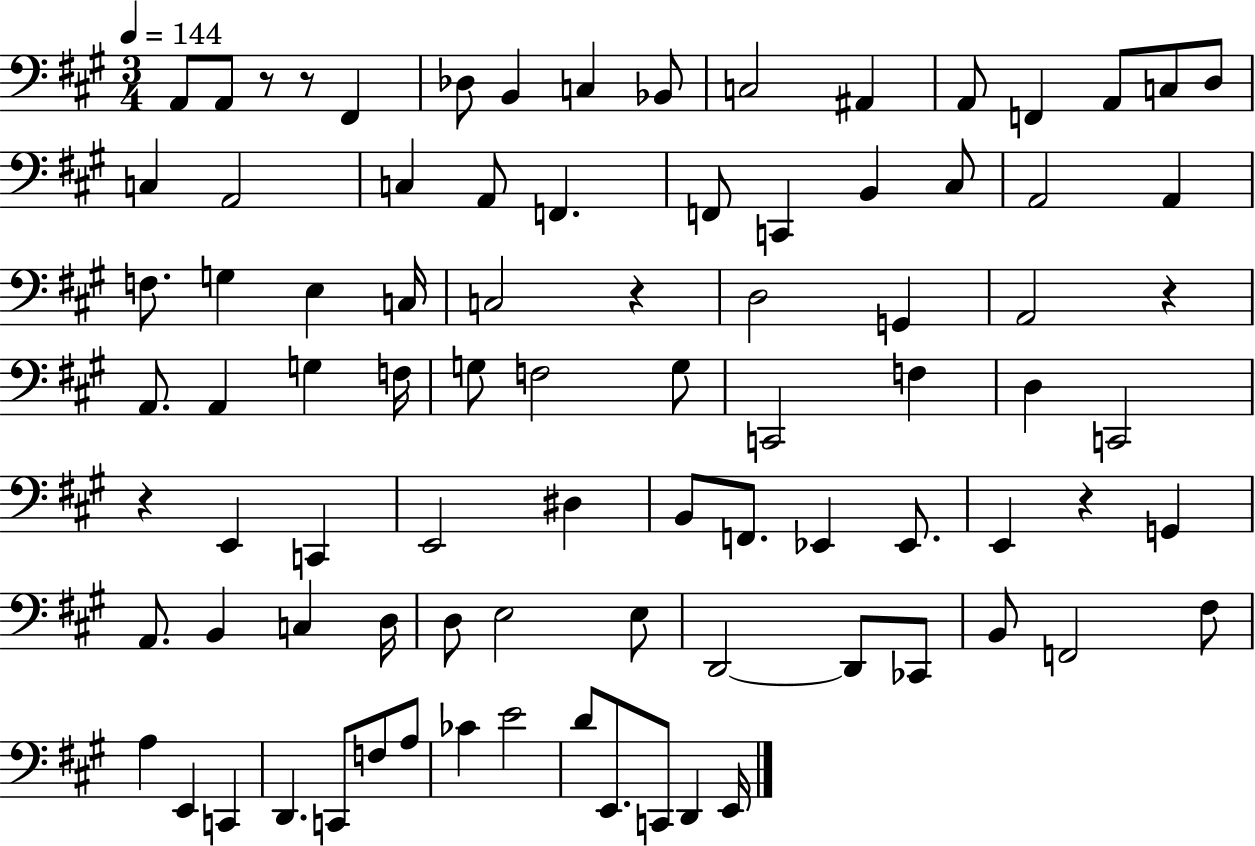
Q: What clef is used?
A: bass